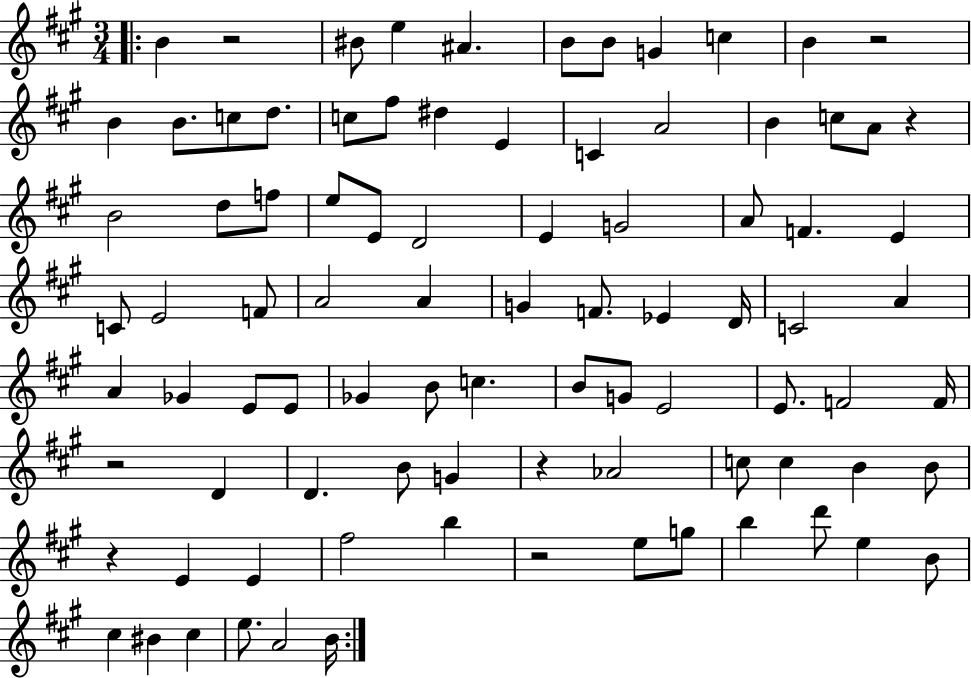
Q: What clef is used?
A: treble